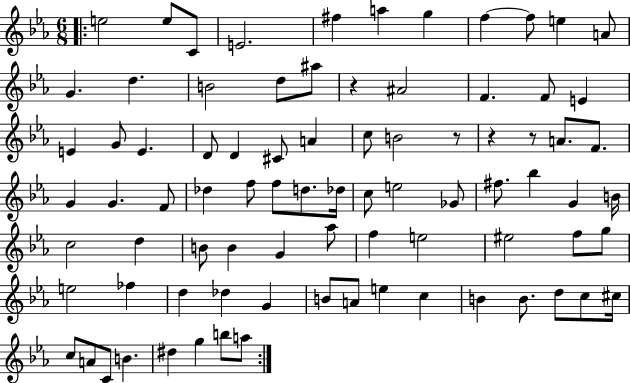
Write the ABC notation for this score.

X:1
T:
M:6/8
L:1/8
K:Eb
|: =e4 =e C | =E6 | ^f2 =a2 g2 | f2- f =e2 =A |
G3 d3 | =B4 d ^a | z2 ^A4 | F3 F =E2 |
=E2 G =E3 | D D2 ^C =A2 | c =B4 z | z2 z =A3/2 F3/2 |
G2 G3 F | _d2 f f =d3/2 _d/2 | c =e4 _G | ^f3/2 b2 G2 =B/2 |
c4 d2 | =B =B2 G2 a | f2 =e4 | ^e4 f g |
=e4 _f2 | d2 _d2 G2 | =B =A =e2 c2 | =B2 =B3/2 d c ^c/2 |
c =A C =B3 | ^d2 g2 =b =a :|